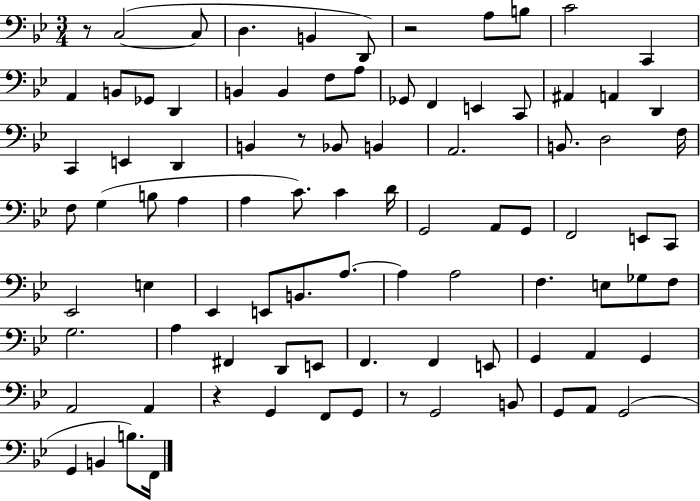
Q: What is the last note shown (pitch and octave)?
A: F2